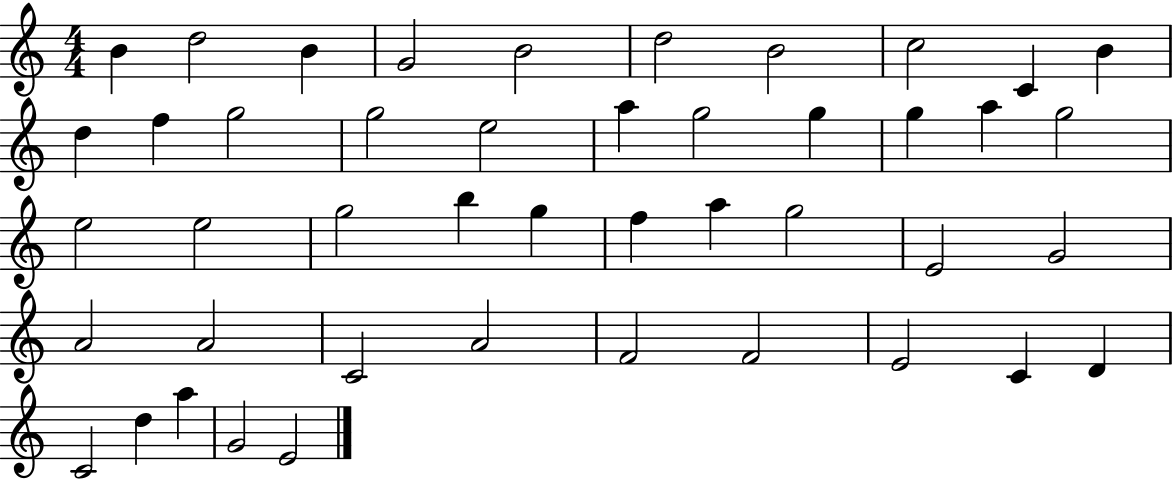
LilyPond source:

{
  \clef treble
  \numericTimeSignature
  \time 4/4
  \key c \major
  b'4 d''2 b'4 | g'2 b'2 | d''2 b'2 | c''2 c'4 b'4 | \break d''4 f''4 g''2 | g''2 e''2 | a''4 g''2 g''4 | g''4 a''4 g''2 | \break e''2 e''2 | g''2 b''4 g''4 | f''4 a''4 g''2 | e'2 g'2 | \break a'2 a'2 | c'2 a'2 | f'2 f'2 | e'2 c'4 d'4 | \break c'2 d''4 a''4 | g'2 e'2 | \bar "|."
}